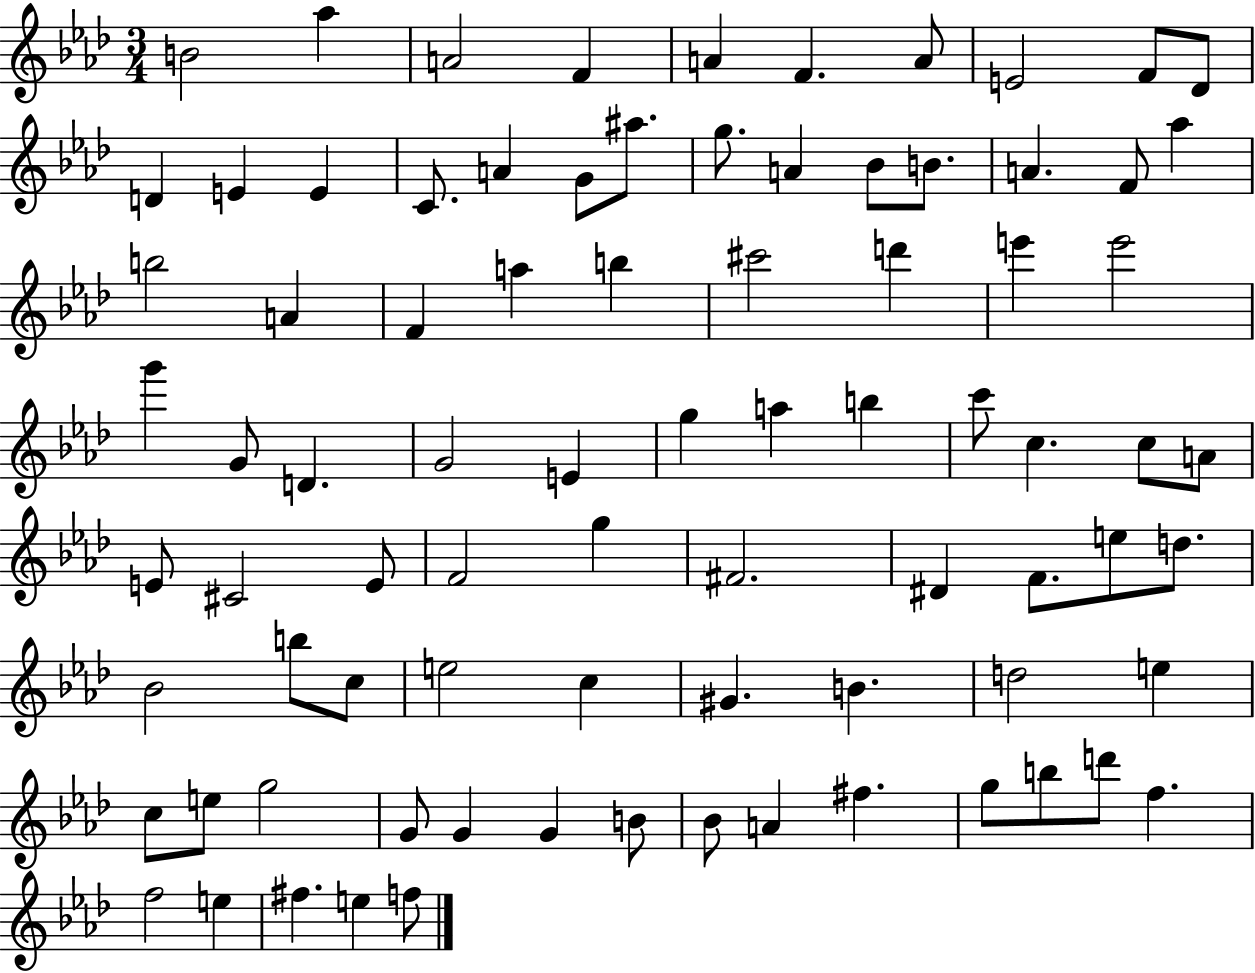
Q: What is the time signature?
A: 3/4